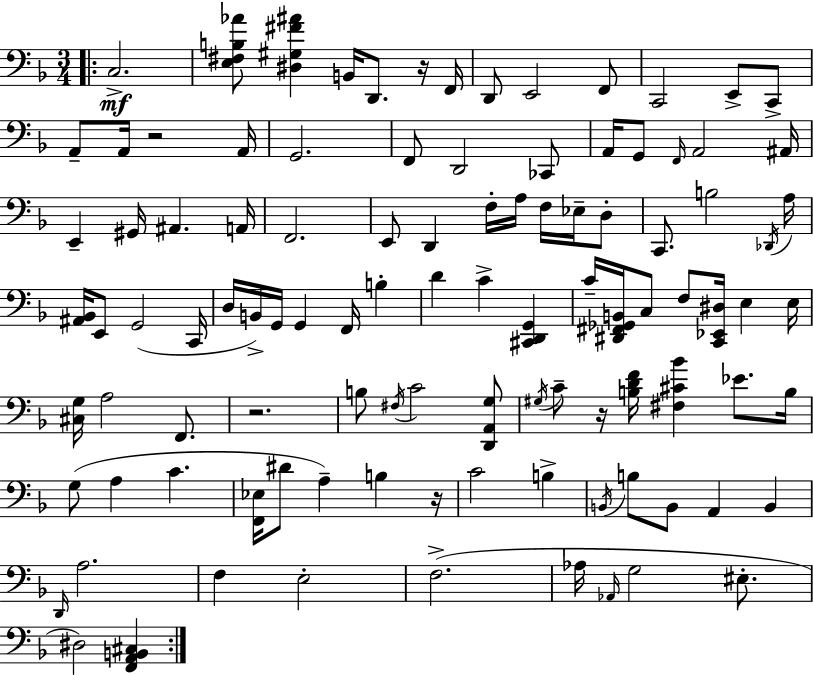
C3/h. [E3,F#3,B3,Ab4]/e [D#3,G#3,F#4,A#4]/q B2/s D2/e. R/s F2/s D2/e E2/h F2/e C2/h E2/e C2/e A2/e A2/s R/h A2/s G2/h. F2/e D2/h Cb2/e A2/s G2/e {F2/s} A2/h A#2/s E2/q G#2/s A#2/q. A2/s F2/h. E2/e D2/q F3/s A3/s F3/s Eb3/s D3/e C2/e. B3/h {Db2/s} A3/s [A#2,Bb2]/s E2/e G2/h C2/s D3/s B2/s G2/s G2/q F2/s B3/q D4/q C4/q [C#2,D2,G2]/q C4/s [D#2,F#2,Gb2,B2]/s C3/e F3/e [C2,Eb2,D#3]/s E3/q E3/s [C#3,G3]/s A3/h F2/e. R/h. B3/e {F#3/s} C4/h [D2,A2,G3]/e {G#3/s} C4/e R/s [B3,D4,F4]/s [F#3,C#4,Bb4]/q Eb4/e. B3/s G3/e A3/q C4/q. [F2,Eb3]/s D#4/e A3/q B3/q R/s C4/h B3/q {B2/s} B3/e B2/e A2/q B2/q {D2/s} A3/h. F3/q E3/h F3/h. Ab3/s {Ab2/s} G3/h E#3/e. D#3/h [F2,A2,B2,C#3]/q